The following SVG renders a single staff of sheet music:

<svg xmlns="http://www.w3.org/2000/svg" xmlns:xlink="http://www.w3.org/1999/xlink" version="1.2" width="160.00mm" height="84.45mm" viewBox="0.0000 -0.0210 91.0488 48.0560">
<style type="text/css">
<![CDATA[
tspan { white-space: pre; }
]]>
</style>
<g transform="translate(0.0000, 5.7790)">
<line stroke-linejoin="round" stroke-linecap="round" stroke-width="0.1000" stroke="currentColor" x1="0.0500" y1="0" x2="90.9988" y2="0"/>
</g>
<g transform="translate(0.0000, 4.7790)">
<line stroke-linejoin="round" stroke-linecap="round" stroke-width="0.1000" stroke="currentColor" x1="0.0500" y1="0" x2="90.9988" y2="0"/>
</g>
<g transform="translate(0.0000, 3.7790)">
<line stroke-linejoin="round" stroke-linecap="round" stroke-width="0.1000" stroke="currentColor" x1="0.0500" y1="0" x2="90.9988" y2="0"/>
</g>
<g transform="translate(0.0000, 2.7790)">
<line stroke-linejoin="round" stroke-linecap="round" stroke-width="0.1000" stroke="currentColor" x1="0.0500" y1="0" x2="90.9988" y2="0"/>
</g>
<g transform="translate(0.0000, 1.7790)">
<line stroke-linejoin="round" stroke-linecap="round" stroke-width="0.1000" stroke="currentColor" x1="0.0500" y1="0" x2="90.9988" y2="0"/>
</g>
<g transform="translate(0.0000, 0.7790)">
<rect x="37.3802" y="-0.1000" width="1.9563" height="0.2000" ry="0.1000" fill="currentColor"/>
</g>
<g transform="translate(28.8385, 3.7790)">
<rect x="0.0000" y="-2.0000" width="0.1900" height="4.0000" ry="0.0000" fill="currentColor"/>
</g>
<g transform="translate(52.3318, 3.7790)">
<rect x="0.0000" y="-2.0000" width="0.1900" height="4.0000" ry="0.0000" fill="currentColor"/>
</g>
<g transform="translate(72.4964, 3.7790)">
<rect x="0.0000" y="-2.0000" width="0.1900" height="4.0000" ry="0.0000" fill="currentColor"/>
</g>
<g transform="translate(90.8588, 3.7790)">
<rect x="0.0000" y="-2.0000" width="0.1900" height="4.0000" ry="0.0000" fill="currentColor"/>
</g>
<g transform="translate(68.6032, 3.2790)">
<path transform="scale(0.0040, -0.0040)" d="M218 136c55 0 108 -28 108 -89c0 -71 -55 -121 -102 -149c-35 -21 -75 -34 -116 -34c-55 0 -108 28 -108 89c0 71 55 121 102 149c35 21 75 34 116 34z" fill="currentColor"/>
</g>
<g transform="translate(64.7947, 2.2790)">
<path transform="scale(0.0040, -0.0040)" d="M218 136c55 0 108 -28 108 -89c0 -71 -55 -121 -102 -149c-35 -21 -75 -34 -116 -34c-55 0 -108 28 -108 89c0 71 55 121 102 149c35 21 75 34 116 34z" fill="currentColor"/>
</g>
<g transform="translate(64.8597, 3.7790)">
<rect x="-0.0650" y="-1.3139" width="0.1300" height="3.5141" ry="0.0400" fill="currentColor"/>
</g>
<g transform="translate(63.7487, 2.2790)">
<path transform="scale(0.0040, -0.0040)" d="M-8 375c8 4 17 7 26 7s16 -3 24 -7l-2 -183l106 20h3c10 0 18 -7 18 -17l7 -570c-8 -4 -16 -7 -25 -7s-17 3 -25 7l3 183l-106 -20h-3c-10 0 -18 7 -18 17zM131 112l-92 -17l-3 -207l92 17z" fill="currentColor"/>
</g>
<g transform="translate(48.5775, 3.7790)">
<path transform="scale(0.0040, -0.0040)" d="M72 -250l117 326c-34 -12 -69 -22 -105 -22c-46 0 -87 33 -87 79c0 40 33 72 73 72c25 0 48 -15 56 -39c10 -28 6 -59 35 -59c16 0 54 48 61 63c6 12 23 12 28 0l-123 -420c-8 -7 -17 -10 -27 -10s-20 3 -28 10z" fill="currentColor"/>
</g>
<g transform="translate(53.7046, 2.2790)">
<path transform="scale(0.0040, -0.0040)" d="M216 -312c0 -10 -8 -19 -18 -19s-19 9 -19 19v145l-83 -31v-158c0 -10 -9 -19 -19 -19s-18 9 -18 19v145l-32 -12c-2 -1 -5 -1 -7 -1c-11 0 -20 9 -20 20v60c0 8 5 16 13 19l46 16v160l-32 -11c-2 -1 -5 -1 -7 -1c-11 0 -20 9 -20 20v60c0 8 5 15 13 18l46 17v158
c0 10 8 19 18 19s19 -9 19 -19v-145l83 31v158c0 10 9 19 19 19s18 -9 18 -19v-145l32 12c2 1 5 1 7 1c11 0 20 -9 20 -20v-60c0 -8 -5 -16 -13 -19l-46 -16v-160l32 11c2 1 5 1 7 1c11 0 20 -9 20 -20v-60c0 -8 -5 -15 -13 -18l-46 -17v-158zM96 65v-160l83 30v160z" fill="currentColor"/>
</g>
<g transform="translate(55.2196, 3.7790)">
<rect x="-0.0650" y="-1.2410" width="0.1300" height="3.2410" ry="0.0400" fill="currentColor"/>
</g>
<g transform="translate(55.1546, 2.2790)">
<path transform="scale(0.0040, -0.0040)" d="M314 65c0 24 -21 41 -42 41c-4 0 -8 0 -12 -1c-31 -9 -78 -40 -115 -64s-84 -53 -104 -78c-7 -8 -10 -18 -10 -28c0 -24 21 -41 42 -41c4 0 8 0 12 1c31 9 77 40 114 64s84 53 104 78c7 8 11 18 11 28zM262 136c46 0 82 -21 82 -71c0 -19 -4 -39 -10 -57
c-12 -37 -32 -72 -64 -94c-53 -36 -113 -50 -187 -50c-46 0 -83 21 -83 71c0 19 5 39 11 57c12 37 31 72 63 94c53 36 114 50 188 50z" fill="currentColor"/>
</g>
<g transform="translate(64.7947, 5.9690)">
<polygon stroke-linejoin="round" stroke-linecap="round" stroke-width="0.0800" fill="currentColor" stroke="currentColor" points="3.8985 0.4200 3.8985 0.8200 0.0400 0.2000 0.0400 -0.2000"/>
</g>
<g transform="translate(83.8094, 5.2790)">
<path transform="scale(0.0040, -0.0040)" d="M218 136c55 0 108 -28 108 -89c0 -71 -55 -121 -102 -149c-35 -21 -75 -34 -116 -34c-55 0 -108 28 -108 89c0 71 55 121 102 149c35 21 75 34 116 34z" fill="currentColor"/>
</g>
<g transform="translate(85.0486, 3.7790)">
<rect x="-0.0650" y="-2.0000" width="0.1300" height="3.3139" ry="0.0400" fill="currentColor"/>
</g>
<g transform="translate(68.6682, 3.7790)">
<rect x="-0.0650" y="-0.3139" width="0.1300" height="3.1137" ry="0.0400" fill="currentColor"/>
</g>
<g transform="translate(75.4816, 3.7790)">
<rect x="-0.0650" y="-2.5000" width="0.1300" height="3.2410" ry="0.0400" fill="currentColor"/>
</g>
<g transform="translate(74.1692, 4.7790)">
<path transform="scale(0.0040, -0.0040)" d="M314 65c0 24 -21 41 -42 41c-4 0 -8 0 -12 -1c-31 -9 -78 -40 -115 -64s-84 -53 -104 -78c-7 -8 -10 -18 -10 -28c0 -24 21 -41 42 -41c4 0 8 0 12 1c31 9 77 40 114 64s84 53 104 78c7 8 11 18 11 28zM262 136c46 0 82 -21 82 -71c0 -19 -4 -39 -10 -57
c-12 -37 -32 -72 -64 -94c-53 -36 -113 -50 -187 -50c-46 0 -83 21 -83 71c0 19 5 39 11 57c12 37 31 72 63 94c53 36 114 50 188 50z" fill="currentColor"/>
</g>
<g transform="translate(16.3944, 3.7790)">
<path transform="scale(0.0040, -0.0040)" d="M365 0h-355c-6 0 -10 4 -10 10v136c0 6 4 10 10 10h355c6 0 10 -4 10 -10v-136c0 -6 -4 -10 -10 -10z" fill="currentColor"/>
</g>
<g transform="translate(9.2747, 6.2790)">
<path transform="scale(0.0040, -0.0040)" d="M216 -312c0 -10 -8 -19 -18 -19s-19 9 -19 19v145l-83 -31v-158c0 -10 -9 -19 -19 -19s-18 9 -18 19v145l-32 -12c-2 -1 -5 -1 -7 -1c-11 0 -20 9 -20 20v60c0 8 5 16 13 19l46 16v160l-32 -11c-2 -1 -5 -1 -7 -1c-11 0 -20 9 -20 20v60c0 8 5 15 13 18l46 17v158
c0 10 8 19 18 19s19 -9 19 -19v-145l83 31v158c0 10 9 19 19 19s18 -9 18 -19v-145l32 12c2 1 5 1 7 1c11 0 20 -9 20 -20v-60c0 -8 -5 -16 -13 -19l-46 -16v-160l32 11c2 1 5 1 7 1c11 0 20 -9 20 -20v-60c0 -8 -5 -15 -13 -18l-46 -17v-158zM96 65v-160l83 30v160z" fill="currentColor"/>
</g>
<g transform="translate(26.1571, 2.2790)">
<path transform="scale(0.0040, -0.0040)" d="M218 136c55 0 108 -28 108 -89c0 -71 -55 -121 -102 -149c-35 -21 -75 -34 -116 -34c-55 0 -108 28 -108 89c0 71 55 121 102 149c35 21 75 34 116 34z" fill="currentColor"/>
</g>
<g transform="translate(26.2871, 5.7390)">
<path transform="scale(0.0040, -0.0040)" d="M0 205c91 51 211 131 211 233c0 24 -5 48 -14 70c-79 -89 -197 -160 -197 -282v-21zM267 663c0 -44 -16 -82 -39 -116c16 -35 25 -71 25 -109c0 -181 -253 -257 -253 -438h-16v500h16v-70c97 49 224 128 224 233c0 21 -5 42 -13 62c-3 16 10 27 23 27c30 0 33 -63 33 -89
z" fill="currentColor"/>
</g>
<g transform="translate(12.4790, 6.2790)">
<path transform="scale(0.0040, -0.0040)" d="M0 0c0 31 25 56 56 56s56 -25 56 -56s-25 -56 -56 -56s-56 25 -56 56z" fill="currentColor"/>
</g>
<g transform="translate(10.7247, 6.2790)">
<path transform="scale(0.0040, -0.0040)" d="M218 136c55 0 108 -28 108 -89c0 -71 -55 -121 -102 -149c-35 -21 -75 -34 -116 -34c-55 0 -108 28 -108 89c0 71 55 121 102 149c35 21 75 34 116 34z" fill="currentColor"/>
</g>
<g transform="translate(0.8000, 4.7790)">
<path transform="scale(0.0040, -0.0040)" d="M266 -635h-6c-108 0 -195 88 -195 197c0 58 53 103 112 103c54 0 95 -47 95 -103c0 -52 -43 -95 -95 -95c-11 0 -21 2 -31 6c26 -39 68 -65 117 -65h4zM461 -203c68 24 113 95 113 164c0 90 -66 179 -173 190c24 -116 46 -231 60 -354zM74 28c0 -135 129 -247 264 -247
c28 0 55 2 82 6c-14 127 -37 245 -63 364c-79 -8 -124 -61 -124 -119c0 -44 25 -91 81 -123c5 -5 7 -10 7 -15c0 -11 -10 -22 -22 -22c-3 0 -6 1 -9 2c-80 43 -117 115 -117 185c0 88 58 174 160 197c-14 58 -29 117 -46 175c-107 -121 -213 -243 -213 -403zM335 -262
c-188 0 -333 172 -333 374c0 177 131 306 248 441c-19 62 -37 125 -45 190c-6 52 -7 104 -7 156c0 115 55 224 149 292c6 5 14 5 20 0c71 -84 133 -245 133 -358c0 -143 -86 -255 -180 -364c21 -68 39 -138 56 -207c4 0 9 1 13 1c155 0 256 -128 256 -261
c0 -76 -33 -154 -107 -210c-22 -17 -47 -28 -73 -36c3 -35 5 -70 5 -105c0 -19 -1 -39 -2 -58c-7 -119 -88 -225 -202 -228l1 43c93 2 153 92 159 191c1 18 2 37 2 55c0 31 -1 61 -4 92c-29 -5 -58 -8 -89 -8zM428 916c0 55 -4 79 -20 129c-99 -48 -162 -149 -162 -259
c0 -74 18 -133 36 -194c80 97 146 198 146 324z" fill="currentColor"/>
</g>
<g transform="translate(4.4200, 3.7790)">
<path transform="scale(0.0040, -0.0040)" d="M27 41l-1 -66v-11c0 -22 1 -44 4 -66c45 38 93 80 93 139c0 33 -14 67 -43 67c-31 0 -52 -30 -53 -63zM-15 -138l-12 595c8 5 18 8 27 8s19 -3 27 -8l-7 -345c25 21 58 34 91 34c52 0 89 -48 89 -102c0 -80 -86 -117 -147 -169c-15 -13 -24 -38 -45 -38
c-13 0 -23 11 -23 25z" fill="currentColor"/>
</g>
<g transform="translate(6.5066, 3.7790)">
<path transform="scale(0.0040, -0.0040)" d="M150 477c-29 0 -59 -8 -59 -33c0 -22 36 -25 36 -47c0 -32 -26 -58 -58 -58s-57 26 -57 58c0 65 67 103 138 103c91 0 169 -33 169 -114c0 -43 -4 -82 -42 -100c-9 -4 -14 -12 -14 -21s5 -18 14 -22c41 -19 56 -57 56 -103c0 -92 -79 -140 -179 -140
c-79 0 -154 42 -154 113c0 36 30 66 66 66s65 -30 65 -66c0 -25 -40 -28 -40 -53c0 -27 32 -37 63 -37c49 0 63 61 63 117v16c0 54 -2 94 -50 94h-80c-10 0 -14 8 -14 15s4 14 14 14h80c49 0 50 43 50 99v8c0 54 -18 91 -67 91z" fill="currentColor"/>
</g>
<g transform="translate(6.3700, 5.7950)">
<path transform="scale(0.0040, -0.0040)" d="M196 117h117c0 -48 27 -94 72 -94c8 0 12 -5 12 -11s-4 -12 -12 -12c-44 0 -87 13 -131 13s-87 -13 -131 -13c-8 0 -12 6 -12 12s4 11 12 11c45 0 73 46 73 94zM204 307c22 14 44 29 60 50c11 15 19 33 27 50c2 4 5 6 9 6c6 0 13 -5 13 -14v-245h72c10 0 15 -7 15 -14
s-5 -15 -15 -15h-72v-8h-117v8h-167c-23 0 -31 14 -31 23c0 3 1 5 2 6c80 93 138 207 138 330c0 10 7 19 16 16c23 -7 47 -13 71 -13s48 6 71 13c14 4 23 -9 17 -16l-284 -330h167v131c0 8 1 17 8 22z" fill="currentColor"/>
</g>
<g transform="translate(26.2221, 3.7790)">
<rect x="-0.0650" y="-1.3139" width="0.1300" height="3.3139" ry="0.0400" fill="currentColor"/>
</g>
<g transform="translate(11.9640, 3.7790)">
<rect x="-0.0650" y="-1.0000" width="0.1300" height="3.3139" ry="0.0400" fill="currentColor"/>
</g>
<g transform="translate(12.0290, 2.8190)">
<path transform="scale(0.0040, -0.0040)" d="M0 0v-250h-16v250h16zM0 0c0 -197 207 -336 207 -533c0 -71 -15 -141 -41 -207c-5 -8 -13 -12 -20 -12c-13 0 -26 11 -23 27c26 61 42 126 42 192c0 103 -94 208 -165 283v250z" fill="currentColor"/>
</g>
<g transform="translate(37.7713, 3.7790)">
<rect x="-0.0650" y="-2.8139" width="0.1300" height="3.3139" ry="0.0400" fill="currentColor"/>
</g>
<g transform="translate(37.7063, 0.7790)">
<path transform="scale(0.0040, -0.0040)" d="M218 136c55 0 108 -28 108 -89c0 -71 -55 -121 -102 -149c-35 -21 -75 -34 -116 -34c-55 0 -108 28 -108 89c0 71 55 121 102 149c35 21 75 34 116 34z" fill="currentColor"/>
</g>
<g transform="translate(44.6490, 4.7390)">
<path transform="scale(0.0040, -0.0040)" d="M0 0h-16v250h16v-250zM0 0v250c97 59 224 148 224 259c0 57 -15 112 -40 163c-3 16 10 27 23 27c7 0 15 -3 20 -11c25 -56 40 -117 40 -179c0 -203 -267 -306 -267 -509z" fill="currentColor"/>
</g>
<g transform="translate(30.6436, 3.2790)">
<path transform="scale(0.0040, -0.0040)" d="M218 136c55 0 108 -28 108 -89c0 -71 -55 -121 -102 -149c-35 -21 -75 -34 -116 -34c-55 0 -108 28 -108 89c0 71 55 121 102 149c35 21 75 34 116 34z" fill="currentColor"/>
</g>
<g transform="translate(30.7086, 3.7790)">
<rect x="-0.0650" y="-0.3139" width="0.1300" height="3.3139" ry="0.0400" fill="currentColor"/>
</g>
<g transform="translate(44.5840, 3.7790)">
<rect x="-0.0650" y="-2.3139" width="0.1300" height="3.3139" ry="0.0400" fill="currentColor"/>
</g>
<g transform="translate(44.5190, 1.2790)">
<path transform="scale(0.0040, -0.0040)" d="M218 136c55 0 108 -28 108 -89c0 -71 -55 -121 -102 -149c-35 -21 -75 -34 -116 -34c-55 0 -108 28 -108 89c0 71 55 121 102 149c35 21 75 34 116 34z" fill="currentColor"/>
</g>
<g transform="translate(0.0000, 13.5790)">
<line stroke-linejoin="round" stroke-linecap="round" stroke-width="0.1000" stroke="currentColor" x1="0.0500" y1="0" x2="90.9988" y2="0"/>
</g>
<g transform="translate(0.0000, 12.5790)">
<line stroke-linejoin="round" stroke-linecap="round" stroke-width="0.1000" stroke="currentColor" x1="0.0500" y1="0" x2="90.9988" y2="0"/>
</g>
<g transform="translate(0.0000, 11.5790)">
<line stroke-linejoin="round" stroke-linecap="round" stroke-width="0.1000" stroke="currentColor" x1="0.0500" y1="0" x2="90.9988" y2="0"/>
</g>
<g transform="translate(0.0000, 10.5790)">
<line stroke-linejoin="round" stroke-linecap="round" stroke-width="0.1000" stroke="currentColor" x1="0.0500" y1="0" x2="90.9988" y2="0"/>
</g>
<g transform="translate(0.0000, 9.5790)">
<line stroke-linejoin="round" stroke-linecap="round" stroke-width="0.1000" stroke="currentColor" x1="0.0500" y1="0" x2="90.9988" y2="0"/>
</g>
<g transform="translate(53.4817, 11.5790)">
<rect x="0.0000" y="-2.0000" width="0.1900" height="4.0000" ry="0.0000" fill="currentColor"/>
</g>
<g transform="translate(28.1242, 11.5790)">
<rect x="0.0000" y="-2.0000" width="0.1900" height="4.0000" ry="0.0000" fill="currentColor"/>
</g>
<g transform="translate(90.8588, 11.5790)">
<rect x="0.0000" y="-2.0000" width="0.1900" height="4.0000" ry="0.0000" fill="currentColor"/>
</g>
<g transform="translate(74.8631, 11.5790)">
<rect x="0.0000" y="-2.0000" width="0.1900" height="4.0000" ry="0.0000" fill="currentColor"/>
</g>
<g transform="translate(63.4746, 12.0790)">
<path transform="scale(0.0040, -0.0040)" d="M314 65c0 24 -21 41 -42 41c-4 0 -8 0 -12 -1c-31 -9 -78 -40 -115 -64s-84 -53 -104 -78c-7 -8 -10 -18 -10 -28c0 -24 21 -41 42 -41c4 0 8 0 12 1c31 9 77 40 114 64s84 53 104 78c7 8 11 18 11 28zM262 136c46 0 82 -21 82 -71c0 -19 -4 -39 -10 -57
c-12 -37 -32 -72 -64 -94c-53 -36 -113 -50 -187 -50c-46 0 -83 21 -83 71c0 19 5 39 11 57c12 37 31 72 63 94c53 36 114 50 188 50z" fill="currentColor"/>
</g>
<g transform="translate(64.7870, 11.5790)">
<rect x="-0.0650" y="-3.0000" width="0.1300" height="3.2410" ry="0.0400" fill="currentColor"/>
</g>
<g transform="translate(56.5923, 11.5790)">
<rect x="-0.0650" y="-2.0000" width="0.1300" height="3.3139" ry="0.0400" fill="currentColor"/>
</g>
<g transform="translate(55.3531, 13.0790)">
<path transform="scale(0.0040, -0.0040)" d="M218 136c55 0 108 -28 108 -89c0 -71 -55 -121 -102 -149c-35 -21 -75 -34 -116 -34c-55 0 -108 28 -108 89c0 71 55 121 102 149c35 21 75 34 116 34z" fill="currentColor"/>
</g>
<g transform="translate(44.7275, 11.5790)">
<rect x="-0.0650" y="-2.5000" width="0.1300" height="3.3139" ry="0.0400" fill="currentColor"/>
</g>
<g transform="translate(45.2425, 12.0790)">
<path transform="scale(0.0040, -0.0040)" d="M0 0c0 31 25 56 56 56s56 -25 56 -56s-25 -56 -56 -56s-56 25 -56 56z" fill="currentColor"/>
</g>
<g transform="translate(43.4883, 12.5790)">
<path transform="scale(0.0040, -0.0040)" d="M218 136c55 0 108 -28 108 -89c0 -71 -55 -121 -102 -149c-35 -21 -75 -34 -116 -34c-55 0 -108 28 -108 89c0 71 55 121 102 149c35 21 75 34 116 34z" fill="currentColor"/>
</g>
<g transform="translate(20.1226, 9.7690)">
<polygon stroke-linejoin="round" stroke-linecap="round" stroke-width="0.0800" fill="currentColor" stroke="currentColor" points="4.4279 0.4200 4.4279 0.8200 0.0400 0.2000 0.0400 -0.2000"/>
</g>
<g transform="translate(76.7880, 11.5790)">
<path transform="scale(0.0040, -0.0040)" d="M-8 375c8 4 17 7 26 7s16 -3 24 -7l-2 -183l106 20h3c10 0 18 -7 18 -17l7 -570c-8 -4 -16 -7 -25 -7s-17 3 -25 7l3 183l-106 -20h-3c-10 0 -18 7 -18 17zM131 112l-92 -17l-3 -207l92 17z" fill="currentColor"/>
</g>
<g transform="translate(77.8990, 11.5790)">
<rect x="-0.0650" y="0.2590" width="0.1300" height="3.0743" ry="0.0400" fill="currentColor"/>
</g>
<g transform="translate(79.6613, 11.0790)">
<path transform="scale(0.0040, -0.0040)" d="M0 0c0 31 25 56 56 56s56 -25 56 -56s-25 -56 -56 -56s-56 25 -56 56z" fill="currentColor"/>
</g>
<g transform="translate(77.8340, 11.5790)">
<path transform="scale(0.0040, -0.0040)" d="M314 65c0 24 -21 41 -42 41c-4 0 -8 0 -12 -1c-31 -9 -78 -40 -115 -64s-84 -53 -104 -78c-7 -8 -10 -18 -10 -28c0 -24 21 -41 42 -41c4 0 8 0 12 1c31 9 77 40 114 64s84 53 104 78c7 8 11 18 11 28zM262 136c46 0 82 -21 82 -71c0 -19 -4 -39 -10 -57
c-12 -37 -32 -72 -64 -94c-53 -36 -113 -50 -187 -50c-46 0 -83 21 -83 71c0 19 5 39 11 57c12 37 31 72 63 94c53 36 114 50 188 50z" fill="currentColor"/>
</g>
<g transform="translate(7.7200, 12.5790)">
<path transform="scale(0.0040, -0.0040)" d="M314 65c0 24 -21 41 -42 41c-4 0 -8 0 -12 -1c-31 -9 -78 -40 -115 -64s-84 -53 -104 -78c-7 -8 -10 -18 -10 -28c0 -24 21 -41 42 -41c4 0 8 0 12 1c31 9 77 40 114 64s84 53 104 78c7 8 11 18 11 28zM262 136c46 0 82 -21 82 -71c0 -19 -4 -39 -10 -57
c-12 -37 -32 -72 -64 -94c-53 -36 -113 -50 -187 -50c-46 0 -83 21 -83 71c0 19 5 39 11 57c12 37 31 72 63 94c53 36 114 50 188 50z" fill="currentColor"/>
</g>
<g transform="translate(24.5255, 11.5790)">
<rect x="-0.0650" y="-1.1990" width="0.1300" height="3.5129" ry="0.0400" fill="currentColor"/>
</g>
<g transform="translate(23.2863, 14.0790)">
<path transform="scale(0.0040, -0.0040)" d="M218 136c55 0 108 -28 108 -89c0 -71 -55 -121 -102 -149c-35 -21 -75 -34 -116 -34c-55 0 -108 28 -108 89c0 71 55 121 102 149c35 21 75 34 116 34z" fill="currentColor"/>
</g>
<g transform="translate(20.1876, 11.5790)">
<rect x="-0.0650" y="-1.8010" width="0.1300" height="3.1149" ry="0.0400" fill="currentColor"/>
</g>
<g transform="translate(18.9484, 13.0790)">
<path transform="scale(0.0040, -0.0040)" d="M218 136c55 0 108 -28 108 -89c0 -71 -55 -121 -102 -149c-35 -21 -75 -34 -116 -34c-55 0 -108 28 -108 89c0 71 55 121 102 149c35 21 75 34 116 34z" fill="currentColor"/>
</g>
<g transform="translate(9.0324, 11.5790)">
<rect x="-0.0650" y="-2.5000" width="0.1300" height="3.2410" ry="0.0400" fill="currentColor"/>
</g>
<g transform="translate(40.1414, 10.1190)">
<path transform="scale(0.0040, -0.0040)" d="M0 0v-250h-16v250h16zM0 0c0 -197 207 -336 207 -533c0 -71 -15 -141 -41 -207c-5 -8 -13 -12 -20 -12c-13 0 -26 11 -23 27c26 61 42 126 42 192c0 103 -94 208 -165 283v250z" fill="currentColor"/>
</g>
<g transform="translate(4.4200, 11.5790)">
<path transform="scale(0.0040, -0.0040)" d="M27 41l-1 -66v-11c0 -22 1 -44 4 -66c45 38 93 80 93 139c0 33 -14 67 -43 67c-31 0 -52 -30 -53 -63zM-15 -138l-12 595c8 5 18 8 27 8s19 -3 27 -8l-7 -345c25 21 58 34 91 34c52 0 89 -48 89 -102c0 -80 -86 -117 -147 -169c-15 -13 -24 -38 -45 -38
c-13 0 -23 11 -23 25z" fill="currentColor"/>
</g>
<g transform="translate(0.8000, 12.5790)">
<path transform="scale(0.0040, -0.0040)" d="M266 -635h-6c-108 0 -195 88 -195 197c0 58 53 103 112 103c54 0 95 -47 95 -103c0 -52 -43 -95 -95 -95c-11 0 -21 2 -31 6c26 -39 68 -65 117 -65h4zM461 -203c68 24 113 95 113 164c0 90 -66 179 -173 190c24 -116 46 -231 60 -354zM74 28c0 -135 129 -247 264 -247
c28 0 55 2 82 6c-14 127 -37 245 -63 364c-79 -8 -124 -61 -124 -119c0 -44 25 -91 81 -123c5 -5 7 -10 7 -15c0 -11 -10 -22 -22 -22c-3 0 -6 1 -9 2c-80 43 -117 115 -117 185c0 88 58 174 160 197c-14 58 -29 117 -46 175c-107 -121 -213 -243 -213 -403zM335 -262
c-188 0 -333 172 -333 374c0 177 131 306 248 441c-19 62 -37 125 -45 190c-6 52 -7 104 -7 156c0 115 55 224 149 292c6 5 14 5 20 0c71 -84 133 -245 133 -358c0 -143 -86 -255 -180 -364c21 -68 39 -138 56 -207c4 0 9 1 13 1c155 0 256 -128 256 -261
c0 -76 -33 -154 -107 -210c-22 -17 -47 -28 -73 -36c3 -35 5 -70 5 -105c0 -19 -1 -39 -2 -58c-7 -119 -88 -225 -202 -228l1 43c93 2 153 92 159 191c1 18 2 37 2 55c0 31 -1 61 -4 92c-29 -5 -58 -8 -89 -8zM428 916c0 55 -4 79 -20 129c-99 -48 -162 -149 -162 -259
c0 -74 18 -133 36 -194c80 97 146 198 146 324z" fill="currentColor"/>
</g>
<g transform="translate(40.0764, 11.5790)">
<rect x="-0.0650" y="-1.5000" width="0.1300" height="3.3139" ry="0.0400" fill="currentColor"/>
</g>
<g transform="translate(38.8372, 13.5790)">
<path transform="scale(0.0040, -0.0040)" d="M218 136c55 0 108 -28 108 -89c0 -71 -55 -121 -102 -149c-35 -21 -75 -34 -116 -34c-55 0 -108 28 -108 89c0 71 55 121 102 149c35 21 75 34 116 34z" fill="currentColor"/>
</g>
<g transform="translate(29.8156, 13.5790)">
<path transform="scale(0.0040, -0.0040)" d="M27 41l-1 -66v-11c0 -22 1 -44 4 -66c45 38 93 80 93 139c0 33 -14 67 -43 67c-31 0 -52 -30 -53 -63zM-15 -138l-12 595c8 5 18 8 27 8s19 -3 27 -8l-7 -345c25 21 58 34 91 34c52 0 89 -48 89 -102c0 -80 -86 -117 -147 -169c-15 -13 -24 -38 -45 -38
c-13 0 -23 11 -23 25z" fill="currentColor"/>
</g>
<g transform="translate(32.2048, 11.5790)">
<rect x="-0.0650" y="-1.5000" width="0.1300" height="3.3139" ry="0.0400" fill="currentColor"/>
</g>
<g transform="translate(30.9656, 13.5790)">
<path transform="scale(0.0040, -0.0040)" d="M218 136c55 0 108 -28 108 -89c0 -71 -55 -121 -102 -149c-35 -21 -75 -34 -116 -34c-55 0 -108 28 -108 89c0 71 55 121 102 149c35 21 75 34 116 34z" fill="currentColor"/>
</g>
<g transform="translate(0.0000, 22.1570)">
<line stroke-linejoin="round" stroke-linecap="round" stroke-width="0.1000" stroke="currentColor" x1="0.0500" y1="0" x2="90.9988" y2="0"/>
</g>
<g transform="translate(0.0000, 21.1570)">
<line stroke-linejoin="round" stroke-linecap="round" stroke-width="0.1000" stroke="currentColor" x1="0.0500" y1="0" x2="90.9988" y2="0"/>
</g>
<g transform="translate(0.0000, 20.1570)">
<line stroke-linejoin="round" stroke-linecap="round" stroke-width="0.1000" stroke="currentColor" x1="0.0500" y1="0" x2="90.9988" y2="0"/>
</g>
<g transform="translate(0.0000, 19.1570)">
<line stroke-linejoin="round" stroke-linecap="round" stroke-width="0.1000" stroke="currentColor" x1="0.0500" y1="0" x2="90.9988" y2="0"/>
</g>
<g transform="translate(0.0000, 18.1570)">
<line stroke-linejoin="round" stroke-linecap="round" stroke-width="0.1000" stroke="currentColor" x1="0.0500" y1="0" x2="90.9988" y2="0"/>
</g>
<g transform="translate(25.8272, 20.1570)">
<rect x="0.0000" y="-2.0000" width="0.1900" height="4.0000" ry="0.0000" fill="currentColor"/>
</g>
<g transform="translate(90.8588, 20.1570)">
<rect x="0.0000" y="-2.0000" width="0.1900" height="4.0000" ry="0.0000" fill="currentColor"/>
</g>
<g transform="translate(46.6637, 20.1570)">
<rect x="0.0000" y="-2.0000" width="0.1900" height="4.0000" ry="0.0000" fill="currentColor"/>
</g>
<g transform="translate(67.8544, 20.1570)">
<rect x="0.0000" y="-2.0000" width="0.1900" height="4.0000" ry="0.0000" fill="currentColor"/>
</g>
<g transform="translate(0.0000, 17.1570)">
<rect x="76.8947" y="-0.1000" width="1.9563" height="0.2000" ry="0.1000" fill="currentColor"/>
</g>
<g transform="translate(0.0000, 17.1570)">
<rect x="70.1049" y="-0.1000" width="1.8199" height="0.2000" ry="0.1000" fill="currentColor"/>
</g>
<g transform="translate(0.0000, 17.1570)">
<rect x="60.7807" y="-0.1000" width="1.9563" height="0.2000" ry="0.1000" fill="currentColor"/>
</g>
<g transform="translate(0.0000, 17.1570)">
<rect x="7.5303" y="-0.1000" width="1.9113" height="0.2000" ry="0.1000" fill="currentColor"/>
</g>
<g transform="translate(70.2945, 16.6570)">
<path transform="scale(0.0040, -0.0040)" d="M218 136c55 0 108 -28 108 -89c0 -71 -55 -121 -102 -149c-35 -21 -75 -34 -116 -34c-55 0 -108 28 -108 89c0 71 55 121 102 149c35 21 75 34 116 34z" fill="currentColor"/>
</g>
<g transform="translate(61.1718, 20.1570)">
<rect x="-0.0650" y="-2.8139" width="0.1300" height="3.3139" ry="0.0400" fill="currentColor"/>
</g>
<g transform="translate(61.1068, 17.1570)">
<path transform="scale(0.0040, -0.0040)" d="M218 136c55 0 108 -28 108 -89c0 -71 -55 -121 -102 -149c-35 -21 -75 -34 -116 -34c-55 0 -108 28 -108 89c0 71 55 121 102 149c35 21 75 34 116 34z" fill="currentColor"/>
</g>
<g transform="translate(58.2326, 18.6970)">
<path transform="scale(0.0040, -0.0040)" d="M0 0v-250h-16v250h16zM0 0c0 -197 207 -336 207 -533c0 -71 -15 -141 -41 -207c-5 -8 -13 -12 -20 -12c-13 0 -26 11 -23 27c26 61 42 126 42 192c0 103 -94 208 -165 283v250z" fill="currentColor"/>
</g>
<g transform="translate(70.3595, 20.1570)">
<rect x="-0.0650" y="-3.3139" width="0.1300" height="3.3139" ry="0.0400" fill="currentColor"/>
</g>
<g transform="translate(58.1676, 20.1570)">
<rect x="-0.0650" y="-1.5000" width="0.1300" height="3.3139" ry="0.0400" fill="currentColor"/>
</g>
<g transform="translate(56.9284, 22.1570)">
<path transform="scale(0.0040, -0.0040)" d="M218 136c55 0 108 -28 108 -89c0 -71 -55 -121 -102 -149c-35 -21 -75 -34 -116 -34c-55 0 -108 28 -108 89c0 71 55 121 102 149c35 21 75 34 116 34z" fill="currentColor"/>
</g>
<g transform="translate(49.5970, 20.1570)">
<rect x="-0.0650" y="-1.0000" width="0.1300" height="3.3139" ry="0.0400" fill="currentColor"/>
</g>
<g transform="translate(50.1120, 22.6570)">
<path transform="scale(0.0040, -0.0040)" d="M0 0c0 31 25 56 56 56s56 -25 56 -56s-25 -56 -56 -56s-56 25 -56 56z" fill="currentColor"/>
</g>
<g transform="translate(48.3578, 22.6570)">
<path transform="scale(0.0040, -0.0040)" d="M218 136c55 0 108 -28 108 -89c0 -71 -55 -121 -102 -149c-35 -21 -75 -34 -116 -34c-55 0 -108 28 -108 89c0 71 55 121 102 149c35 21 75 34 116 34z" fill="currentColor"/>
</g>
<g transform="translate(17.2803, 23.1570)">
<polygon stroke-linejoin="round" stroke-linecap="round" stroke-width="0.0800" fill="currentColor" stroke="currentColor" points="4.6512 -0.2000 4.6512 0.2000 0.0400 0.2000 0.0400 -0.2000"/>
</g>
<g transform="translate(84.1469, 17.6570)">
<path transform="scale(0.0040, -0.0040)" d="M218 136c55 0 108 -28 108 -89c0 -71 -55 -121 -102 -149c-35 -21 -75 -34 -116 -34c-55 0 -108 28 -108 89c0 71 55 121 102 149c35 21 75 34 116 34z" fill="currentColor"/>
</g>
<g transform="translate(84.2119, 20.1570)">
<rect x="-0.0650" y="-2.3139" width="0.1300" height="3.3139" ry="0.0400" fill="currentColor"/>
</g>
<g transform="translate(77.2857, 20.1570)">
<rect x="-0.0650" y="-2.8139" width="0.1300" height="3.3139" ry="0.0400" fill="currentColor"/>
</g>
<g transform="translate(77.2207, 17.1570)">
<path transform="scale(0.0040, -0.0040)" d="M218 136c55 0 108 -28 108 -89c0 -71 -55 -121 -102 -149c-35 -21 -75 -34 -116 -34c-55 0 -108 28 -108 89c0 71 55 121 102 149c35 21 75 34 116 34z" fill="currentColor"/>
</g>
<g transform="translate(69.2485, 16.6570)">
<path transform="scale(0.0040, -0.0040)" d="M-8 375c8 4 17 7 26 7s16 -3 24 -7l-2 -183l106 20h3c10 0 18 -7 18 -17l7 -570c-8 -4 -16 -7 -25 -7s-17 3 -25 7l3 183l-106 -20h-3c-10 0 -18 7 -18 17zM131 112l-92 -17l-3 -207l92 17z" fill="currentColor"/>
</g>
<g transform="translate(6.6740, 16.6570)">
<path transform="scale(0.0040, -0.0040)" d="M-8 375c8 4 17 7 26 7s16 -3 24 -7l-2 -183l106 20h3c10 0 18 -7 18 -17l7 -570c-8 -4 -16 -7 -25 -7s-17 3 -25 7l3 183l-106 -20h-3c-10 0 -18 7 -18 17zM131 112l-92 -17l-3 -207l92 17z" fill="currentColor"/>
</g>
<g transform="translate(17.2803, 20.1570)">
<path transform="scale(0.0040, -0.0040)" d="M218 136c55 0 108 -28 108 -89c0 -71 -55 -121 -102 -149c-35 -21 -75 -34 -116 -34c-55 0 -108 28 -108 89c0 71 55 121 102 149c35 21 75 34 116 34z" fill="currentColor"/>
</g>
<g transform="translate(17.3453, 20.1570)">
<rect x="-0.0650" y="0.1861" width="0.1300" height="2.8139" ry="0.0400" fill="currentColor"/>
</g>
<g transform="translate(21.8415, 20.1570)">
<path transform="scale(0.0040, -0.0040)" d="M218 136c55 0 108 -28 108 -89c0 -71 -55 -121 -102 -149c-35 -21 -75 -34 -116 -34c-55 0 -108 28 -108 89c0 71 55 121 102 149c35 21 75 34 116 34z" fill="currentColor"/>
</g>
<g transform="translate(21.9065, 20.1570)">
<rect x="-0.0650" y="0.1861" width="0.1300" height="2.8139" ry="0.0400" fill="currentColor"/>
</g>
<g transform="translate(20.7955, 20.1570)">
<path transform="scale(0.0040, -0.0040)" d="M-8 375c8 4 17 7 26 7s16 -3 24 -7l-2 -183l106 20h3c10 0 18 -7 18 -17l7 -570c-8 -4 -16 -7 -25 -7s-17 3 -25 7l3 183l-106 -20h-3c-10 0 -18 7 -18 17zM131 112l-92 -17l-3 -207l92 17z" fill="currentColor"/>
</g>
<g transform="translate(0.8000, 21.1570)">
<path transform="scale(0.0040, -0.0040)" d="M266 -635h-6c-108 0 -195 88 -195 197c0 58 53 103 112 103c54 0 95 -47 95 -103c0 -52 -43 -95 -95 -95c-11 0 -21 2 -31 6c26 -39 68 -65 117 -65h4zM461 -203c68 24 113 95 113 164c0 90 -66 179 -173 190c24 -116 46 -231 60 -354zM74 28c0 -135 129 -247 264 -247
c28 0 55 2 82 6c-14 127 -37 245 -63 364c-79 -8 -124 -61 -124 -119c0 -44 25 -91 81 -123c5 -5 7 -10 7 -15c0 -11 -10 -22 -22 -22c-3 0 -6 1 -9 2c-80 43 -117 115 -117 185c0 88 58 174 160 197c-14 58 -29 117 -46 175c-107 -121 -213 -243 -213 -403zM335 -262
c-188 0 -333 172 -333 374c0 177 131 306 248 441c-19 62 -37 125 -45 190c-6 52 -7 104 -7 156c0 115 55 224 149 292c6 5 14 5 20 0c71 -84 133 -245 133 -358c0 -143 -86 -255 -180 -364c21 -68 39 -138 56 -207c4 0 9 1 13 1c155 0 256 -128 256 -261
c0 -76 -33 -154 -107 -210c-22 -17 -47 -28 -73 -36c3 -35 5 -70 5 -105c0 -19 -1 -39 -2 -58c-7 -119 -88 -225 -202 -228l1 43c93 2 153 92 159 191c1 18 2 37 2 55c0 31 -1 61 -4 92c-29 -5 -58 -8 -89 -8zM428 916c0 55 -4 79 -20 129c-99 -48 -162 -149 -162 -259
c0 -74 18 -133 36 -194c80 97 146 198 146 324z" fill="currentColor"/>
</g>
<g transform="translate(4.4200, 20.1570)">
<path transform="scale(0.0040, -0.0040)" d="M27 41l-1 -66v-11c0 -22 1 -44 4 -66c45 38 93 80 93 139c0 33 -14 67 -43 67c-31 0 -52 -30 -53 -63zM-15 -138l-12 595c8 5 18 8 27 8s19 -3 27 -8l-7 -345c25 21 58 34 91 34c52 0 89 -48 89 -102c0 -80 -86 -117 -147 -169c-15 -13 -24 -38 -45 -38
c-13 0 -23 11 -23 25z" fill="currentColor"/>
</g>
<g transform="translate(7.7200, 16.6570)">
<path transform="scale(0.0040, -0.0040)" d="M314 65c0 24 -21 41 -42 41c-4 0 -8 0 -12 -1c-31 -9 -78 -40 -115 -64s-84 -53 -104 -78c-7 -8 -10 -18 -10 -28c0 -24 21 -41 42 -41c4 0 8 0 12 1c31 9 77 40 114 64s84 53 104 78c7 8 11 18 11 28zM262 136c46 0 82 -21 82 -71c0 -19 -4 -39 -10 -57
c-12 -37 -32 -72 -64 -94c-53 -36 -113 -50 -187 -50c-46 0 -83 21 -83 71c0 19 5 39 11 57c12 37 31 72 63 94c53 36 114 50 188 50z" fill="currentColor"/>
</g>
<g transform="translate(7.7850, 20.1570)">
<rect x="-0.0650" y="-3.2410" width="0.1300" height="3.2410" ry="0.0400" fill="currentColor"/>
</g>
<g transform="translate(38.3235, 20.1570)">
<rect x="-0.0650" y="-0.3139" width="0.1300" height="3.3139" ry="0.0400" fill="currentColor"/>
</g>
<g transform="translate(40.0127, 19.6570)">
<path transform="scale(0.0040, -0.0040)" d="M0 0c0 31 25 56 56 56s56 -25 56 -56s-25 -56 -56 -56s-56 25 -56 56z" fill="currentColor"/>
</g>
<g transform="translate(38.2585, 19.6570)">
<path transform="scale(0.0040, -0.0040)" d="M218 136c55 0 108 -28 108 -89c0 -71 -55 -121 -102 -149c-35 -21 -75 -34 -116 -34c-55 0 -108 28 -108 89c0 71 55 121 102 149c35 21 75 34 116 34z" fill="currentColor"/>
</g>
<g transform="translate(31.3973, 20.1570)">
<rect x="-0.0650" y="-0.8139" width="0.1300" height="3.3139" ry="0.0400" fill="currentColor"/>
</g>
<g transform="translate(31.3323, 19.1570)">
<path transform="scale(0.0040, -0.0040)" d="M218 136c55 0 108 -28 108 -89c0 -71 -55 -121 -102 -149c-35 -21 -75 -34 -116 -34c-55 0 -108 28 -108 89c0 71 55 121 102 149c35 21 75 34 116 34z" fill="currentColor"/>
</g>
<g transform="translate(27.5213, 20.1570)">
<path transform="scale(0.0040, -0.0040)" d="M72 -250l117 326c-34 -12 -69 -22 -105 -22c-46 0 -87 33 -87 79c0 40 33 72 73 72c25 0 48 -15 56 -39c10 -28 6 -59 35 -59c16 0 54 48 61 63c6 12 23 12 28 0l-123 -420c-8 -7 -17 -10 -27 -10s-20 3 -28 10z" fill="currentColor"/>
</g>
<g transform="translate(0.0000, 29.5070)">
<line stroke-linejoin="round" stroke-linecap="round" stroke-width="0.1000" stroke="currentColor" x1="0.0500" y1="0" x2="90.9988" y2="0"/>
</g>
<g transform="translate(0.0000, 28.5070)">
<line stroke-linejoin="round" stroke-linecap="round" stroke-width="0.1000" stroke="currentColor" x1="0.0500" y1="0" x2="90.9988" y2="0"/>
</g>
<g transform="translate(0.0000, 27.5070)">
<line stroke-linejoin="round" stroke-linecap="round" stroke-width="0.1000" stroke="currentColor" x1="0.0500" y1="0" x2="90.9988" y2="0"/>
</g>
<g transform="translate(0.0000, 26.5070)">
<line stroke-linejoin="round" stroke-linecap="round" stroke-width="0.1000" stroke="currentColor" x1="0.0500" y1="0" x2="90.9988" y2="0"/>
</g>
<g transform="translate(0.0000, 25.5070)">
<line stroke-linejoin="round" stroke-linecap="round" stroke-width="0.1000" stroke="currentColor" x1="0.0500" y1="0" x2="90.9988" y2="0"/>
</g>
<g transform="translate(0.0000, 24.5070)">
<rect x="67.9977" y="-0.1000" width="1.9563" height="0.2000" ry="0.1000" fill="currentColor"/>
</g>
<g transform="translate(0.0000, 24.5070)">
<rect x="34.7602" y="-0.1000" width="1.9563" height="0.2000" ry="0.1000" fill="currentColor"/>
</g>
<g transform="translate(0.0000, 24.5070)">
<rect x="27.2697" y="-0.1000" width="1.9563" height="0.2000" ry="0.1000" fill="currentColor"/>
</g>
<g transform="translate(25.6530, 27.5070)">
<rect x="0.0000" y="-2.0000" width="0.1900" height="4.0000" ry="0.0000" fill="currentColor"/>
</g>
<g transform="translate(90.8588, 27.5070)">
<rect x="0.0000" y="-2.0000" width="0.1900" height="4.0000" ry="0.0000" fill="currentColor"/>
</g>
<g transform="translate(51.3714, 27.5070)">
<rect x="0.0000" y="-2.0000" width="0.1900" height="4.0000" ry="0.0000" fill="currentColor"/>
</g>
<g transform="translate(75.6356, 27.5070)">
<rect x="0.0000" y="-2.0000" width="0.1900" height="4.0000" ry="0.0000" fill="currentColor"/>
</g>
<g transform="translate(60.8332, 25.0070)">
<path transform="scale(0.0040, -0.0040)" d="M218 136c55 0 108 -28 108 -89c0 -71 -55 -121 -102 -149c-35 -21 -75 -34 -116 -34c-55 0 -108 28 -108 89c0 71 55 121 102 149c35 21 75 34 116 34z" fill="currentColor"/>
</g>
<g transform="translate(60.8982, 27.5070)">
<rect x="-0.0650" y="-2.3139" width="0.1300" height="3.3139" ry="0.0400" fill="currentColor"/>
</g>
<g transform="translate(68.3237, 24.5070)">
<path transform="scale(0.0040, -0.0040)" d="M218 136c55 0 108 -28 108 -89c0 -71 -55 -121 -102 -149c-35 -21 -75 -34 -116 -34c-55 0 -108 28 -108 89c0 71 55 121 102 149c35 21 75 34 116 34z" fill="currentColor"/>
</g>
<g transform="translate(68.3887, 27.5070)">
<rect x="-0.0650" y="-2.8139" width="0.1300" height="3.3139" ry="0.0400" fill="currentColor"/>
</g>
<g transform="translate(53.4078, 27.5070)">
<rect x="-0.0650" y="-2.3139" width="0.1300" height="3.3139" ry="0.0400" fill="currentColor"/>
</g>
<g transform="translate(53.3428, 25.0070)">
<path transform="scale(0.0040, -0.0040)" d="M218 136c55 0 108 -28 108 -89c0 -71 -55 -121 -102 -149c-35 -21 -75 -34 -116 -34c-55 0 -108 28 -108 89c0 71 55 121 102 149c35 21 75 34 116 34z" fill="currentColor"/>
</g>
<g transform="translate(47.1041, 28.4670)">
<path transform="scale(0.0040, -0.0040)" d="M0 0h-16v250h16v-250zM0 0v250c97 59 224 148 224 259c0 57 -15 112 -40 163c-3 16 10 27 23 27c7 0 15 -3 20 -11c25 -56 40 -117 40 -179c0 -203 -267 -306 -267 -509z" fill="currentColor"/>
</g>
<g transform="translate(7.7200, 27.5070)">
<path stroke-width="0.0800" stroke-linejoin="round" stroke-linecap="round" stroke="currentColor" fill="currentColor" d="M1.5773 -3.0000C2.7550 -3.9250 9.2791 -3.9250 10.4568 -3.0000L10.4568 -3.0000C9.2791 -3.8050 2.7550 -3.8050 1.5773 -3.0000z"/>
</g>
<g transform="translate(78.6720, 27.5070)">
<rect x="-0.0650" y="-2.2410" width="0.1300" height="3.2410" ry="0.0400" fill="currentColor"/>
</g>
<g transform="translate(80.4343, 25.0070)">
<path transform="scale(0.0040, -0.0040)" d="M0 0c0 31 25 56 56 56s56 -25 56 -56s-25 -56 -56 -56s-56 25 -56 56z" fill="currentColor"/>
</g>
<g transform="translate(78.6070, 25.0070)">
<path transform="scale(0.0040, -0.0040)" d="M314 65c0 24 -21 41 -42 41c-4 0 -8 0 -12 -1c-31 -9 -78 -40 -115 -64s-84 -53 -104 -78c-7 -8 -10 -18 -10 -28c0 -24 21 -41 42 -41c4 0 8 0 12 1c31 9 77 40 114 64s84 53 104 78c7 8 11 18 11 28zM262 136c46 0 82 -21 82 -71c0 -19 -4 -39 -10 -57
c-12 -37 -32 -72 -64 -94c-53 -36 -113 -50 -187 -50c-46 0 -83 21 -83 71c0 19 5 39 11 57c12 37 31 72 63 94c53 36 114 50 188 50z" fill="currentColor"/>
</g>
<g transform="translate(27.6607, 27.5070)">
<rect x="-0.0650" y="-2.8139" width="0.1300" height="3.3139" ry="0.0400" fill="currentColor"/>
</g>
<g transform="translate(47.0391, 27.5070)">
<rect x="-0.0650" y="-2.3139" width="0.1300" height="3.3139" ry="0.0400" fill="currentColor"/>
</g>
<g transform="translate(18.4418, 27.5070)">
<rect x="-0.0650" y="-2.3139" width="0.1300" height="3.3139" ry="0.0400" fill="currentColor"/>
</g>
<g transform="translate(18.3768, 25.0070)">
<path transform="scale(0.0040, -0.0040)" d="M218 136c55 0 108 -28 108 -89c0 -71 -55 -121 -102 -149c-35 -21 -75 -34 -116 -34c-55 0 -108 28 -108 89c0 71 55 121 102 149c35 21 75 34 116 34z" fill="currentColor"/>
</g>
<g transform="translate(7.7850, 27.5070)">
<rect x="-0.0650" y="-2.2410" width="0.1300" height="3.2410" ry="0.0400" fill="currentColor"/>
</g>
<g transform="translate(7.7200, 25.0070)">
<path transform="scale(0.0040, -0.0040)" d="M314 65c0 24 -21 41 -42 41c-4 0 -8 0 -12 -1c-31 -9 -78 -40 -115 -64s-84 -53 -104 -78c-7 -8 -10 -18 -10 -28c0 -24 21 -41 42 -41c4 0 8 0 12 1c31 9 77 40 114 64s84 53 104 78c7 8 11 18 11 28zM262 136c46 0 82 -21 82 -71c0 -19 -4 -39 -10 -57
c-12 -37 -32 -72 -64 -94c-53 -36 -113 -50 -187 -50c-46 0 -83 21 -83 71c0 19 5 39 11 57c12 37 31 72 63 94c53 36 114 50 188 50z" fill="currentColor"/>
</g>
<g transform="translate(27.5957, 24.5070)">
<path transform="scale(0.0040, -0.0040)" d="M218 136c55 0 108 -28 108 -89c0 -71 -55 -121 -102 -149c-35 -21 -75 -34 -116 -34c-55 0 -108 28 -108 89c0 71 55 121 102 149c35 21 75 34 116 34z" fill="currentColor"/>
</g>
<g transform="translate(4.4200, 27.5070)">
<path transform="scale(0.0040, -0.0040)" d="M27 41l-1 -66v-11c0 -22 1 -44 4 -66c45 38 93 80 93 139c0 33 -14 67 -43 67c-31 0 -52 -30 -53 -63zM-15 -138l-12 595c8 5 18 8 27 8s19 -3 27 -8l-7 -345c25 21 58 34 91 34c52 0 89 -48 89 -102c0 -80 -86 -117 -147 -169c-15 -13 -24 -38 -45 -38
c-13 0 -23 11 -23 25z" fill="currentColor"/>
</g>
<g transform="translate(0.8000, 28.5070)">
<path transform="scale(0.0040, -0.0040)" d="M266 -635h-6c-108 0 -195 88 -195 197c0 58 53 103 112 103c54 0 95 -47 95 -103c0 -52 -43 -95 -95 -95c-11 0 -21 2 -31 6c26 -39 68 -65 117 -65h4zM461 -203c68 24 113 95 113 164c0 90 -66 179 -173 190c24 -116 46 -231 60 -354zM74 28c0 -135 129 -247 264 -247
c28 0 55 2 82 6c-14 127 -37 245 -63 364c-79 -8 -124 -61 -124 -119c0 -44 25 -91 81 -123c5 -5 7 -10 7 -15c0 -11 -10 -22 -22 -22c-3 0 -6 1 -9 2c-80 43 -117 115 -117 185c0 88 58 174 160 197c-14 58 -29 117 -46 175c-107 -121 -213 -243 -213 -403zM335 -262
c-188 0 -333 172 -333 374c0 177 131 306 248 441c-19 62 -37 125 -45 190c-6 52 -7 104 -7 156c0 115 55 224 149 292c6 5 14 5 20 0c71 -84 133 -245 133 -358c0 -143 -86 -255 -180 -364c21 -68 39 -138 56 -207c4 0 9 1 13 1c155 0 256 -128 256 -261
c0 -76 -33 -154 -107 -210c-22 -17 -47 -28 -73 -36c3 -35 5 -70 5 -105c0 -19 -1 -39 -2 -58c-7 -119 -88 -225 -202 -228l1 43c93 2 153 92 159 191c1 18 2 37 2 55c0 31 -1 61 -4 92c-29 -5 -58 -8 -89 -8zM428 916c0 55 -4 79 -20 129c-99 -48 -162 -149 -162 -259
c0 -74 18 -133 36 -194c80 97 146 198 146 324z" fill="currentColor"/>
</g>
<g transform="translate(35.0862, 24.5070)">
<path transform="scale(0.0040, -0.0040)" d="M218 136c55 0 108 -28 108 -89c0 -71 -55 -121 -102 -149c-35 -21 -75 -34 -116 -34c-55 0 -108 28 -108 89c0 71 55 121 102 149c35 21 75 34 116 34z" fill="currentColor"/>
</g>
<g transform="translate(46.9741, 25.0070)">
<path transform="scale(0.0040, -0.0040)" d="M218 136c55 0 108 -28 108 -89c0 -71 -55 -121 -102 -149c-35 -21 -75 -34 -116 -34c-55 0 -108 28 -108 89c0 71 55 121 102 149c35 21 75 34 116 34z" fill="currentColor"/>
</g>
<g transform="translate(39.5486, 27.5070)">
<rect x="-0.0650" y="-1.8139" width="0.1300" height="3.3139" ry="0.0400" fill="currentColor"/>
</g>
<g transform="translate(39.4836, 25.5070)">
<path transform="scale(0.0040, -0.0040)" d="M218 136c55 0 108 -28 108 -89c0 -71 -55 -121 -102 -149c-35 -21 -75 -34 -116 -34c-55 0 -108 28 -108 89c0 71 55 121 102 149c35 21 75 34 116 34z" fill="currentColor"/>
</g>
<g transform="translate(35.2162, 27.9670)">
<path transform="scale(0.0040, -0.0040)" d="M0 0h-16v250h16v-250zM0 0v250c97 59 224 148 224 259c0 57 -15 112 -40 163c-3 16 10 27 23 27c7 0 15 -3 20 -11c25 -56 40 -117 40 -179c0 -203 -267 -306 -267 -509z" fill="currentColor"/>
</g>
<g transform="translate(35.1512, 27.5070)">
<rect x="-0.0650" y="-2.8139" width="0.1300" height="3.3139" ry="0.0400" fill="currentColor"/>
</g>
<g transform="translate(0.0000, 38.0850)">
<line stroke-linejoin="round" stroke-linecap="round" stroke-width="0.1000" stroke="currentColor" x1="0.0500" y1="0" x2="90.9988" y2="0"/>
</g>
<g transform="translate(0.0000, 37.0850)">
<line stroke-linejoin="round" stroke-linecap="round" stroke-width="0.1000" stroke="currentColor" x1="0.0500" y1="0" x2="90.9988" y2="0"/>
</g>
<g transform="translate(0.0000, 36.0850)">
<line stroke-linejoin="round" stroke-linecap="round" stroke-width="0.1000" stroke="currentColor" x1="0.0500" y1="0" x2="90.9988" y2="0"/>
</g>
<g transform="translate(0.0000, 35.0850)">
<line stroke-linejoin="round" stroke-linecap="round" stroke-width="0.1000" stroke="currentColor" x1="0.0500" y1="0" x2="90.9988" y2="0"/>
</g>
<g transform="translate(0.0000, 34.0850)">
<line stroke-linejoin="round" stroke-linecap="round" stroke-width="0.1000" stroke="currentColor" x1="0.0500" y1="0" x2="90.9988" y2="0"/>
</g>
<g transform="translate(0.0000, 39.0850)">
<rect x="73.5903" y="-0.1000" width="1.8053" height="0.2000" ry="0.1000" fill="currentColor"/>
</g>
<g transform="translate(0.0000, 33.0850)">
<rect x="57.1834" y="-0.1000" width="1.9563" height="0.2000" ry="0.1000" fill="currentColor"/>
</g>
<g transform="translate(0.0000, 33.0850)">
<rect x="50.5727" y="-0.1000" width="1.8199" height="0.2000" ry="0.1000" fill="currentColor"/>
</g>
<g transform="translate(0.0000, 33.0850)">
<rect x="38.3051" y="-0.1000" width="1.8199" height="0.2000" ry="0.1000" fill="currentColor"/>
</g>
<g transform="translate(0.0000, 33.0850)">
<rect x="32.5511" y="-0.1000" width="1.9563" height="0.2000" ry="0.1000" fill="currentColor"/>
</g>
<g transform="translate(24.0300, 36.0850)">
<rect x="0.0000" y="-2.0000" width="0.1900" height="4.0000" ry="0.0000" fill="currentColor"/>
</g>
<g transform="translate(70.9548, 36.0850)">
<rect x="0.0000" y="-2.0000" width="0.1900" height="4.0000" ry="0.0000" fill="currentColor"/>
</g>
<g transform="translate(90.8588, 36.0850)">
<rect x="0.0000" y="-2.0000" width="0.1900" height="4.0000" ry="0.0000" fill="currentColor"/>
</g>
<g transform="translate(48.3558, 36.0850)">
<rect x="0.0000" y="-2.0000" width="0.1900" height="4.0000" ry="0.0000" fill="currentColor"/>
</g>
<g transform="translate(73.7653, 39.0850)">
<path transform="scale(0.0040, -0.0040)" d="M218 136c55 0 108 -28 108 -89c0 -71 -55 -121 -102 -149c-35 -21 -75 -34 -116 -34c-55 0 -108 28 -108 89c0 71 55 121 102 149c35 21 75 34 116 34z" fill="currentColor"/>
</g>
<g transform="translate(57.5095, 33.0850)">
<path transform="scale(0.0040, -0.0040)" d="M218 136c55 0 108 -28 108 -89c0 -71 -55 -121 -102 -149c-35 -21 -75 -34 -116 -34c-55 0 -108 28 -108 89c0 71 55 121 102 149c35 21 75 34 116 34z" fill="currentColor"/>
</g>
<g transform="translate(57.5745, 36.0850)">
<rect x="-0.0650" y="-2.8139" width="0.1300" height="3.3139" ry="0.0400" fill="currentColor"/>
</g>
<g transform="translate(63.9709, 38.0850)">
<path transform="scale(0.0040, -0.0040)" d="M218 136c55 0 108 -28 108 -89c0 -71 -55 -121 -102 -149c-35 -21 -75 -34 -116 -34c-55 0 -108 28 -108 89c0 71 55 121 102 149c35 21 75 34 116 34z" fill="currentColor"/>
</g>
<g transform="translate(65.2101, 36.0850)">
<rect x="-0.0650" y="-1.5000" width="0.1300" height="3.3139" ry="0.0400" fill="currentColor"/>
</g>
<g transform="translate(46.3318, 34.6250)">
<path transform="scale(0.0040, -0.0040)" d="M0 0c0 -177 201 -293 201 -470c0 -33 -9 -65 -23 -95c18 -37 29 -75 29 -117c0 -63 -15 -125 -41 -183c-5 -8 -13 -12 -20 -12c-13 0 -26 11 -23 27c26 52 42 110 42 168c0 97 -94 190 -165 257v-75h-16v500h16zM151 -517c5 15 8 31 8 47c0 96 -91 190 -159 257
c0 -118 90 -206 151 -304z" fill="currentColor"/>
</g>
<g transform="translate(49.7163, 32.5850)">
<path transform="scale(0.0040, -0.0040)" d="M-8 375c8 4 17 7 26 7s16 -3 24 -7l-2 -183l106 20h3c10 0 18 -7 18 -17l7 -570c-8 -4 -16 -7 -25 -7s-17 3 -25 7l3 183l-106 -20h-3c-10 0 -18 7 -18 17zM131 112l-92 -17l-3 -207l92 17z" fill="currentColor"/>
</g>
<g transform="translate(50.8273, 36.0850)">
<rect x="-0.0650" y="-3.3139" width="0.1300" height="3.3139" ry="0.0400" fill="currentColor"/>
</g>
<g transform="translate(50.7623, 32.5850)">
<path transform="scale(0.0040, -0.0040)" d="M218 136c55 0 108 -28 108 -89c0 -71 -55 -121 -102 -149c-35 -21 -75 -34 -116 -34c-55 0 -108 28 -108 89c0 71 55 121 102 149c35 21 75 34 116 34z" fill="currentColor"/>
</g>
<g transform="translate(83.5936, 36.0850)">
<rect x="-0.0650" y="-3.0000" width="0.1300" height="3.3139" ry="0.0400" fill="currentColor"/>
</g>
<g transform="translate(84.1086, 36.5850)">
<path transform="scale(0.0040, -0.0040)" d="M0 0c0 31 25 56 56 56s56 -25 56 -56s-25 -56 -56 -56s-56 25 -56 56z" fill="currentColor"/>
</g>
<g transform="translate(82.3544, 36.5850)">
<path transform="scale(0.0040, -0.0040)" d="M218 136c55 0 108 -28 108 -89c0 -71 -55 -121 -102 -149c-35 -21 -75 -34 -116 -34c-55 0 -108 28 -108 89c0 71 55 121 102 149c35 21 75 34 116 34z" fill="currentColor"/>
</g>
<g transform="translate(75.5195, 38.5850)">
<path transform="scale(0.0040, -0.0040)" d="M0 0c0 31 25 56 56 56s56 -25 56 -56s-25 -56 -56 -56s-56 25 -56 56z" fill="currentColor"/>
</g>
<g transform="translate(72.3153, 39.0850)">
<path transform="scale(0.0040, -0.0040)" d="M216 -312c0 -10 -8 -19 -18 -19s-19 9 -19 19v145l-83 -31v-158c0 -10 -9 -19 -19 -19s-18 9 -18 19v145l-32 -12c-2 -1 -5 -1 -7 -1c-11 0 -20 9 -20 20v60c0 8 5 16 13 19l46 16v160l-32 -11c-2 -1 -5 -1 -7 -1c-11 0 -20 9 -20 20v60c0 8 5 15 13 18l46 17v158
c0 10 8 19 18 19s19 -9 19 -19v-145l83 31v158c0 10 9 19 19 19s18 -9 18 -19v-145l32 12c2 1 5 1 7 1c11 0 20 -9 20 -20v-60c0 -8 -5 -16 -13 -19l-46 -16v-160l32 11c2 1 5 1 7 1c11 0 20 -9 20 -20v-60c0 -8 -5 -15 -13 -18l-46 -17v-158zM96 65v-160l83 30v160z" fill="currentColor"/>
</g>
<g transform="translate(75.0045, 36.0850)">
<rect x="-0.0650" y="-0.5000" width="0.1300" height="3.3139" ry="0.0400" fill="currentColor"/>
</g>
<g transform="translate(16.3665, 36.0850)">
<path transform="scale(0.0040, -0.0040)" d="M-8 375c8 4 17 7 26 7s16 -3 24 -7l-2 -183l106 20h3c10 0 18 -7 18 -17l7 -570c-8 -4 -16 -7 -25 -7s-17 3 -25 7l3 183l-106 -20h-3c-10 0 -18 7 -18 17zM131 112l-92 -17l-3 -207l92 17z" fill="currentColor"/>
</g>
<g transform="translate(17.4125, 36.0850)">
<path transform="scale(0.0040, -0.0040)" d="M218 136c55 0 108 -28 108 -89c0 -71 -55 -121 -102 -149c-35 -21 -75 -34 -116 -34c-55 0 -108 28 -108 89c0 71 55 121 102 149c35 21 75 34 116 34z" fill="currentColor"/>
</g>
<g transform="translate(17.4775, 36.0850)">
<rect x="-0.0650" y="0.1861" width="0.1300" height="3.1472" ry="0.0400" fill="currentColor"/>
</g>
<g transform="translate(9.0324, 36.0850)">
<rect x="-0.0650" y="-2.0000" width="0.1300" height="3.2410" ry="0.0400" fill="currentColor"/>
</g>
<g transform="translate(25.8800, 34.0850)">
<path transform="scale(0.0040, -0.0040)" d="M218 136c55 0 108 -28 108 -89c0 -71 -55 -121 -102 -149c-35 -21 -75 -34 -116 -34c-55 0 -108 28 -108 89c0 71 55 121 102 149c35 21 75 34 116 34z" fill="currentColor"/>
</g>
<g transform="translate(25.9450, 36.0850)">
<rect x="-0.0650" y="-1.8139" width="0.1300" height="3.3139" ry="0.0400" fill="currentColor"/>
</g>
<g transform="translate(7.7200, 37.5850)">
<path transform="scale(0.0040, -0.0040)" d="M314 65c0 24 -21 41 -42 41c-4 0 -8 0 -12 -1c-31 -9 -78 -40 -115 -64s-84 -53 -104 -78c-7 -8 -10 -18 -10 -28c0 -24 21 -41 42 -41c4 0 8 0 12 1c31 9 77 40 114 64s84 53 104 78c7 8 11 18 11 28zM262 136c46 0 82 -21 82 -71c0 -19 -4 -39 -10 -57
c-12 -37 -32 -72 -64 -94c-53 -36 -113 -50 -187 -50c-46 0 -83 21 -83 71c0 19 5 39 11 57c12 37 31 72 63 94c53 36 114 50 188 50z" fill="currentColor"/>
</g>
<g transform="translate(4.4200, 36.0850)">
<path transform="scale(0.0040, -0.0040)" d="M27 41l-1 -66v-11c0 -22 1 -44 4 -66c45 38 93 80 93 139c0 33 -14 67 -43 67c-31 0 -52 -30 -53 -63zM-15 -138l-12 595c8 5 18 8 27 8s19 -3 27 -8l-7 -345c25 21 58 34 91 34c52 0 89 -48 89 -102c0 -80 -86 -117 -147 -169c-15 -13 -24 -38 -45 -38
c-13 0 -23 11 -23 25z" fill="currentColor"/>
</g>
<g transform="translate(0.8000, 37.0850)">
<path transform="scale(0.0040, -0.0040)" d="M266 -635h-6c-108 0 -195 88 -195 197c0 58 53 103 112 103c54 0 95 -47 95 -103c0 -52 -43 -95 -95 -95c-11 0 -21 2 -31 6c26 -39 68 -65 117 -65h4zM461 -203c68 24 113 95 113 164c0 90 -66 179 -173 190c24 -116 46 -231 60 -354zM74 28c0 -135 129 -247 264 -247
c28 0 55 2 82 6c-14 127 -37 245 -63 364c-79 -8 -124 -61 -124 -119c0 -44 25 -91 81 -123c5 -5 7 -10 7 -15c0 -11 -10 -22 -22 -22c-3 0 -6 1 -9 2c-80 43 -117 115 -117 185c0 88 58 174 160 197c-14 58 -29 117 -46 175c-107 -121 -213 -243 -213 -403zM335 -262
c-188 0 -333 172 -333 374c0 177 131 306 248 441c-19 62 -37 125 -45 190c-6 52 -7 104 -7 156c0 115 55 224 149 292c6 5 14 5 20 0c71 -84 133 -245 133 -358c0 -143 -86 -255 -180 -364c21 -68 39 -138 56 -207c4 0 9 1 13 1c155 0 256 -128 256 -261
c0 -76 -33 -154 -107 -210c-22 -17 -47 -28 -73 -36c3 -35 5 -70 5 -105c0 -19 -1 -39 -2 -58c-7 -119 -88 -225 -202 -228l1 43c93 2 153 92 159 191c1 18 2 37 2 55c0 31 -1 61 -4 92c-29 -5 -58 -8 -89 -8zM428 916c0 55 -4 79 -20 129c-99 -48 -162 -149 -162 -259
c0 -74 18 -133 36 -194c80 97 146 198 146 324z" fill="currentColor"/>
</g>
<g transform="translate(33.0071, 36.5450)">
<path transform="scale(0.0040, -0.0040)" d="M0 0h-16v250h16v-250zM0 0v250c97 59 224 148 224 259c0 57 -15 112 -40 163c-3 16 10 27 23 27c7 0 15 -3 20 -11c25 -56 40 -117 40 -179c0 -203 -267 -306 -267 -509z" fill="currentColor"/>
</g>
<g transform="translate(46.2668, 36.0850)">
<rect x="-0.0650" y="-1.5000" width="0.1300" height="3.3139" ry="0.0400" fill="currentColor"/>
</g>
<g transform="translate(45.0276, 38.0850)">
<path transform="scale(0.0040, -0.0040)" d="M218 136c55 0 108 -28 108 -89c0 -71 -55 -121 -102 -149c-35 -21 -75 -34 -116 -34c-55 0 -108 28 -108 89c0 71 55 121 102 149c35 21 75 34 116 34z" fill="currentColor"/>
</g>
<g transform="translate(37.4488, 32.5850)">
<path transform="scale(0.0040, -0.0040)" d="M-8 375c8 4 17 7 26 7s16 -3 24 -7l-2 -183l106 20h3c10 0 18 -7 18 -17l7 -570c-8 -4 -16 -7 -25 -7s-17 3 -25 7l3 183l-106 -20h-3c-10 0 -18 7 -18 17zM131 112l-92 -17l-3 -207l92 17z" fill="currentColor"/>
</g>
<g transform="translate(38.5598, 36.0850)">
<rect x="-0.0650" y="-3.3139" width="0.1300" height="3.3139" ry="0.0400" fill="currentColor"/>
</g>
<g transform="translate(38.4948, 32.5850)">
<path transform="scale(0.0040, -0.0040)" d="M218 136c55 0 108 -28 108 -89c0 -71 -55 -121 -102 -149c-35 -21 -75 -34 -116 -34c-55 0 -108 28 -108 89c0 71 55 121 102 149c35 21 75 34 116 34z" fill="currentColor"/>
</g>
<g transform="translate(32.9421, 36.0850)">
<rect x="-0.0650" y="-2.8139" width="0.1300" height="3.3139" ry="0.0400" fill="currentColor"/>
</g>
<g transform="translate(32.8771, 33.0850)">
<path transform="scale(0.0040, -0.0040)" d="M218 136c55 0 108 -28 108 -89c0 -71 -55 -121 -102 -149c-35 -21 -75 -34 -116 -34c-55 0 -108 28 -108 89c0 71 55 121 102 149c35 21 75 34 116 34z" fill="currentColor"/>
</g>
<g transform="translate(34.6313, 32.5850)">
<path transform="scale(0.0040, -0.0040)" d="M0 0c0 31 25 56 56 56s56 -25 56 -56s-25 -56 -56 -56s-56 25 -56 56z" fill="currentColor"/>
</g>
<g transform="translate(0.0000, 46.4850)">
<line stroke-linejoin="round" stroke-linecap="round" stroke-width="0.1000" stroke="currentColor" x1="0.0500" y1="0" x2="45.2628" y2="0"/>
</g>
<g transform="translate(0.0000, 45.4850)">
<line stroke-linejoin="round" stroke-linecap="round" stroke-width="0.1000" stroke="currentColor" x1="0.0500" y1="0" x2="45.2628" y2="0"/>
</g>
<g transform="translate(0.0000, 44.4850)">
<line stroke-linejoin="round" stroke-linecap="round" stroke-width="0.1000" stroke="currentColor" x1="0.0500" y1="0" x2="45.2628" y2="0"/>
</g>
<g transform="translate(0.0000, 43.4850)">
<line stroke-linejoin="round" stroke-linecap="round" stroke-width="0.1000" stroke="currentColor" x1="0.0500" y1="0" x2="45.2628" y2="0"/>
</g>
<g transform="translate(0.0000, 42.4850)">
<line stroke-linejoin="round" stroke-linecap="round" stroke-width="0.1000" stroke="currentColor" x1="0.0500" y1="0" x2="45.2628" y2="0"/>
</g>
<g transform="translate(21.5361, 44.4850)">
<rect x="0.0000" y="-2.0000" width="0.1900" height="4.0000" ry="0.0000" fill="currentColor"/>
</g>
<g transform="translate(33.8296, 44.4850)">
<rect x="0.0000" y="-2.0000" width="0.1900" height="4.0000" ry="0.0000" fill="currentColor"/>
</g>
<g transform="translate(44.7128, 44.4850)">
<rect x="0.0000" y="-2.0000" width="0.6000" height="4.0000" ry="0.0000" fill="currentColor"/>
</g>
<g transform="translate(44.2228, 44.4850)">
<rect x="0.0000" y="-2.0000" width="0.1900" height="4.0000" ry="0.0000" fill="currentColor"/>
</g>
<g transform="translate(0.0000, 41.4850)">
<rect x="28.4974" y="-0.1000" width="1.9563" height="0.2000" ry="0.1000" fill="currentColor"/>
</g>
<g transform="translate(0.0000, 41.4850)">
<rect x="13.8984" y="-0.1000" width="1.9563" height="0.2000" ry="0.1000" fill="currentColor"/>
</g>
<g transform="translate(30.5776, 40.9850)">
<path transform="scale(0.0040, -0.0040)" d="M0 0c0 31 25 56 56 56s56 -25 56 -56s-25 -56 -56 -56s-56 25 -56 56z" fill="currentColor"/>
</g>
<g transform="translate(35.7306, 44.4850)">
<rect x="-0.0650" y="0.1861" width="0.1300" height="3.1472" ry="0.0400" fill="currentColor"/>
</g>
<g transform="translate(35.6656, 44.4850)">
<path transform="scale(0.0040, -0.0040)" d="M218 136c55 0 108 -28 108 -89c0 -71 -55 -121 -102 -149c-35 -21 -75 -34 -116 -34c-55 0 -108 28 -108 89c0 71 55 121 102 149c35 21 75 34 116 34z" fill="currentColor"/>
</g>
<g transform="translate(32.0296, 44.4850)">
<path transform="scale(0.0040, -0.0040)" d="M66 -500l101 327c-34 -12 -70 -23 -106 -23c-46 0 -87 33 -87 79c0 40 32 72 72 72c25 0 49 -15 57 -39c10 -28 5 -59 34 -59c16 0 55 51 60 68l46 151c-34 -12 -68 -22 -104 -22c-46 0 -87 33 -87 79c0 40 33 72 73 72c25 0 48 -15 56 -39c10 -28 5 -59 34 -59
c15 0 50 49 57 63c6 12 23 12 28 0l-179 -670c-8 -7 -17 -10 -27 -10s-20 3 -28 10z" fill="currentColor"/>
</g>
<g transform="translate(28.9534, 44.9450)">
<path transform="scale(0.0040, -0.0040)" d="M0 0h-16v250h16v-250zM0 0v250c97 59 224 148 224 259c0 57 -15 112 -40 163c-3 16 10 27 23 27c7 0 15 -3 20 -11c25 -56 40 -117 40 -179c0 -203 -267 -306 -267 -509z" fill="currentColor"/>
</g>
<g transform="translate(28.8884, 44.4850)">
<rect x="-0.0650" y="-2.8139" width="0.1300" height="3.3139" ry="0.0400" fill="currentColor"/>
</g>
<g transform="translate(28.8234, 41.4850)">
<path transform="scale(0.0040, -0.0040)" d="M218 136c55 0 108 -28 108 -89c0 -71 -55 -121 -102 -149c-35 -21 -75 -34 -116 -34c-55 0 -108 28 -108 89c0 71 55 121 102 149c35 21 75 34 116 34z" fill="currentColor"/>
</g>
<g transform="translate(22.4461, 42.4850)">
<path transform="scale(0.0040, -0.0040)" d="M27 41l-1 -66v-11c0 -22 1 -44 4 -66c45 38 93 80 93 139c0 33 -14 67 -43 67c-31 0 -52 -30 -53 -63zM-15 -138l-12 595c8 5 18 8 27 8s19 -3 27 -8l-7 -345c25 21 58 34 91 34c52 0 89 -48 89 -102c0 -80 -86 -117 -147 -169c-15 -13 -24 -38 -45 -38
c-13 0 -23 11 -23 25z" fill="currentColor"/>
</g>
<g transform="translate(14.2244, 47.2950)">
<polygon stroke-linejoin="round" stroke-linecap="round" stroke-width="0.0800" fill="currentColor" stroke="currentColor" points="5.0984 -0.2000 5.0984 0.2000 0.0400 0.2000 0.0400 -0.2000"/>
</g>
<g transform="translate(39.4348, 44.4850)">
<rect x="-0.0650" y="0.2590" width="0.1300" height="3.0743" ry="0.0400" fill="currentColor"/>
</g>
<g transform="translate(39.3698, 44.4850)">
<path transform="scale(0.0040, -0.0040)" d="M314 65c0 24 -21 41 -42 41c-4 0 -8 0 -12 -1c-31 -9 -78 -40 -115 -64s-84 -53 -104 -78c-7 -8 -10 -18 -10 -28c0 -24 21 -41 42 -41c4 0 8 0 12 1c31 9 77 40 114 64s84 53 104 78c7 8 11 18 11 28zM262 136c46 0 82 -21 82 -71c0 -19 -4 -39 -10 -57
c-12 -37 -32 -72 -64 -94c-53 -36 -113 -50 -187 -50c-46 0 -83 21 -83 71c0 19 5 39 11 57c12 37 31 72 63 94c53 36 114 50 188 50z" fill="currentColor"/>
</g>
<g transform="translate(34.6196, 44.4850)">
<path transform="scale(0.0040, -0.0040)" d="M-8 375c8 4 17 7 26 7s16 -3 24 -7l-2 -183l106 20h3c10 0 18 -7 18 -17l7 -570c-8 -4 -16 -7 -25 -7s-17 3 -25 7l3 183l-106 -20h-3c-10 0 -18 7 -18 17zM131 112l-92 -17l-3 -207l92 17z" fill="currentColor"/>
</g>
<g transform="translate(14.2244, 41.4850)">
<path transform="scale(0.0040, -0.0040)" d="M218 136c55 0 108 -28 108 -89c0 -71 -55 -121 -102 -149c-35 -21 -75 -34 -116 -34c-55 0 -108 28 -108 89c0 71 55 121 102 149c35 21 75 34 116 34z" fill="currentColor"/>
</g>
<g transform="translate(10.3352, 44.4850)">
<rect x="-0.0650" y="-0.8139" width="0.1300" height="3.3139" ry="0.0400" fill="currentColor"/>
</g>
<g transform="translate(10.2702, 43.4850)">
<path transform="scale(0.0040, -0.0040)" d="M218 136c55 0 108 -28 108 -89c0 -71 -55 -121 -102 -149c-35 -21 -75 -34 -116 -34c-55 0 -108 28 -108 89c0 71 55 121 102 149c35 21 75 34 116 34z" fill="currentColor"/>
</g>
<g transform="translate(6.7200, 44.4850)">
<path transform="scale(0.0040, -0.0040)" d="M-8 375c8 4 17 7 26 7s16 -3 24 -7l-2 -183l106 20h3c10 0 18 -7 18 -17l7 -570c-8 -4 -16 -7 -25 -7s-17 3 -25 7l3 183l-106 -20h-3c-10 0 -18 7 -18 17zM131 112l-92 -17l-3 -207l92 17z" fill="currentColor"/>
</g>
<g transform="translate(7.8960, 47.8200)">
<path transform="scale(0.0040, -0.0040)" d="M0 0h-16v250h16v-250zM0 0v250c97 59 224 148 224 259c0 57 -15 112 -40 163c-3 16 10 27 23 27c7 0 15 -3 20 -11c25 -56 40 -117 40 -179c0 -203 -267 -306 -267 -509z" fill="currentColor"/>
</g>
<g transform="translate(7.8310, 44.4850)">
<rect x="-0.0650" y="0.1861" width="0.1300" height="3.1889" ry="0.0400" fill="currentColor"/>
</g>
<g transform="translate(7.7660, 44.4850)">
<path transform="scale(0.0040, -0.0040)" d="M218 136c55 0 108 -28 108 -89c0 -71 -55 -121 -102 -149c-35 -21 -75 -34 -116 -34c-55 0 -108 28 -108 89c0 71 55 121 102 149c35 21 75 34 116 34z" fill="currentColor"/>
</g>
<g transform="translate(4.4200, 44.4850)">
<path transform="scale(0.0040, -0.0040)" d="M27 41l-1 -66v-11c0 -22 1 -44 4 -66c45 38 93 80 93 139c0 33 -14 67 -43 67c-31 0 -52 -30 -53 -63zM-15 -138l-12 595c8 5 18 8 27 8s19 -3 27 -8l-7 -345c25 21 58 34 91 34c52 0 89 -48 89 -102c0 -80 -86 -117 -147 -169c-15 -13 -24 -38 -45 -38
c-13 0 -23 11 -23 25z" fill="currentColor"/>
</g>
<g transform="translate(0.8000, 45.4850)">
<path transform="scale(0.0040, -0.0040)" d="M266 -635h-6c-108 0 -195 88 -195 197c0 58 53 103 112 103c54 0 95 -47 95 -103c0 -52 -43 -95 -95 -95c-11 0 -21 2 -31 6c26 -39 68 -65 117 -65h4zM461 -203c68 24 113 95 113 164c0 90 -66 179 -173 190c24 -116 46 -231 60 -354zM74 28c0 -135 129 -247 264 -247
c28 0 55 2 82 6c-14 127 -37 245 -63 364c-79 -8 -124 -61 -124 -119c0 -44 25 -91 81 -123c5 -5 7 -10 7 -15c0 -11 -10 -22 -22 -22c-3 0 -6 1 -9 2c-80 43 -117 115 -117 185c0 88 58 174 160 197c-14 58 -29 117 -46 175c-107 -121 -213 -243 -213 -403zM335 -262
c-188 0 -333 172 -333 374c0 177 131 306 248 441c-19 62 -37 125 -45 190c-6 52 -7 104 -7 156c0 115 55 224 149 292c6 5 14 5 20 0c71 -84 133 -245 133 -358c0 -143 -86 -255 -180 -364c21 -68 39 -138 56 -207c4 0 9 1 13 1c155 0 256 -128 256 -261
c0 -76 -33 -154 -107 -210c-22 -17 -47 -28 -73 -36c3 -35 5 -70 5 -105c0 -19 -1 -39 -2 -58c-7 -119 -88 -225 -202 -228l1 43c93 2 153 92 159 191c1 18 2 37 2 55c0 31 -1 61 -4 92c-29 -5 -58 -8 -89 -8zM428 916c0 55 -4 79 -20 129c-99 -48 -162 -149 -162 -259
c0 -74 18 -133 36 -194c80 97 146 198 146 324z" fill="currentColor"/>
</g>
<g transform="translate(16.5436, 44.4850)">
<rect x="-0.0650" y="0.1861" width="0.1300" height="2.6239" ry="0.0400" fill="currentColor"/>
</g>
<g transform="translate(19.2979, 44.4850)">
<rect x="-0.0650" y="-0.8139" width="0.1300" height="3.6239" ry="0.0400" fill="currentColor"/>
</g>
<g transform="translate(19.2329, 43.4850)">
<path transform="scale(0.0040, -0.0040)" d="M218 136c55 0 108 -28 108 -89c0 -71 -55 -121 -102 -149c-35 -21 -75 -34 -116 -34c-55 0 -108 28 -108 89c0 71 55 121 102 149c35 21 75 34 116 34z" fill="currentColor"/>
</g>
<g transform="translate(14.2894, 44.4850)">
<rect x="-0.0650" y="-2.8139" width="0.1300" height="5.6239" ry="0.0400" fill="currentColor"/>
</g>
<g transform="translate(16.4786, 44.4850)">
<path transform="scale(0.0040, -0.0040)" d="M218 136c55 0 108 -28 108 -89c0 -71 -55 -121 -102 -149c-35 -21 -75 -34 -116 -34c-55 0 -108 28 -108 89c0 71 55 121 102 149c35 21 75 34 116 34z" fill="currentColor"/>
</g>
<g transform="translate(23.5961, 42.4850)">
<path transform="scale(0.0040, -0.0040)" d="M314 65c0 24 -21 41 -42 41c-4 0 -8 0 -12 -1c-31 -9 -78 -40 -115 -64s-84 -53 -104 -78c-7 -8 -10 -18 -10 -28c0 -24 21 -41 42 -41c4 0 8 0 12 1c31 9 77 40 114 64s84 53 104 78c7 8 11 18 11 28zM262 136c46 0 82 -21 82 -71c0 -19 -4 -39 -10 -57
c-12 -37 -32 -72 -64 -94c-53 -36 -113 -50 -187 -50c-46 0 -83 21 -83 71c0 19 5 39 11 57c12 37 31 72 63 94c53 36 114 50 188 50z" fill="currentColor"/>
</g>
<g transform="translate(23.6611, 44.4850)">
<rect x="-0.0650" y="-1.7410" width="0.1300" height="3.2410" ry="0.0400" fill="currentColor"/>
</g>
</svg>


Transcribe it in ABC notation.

X:1
T:
M:3/4
L:1/8
K:F
^D3/2 z4 e/2 | c2 a2 g z | ^e4 =e c | G4 F2 |
G4 F D | _E2 _E G3 | F2 A4 | =B6 |
=b4 _B =B | z d2 c3 | D3 E a2 | =b2 a2 g2 |
g4- g2 | a2 a f2 g | g2 g2 a2 | g6 |
F4 =B2 | f2 a3/2 =b2 E/2 | =b2 a2 E2 | ^C3 A3 |
=B d2 a =B d | _f4 a3/2 z/2 | =B2 =B4 |]